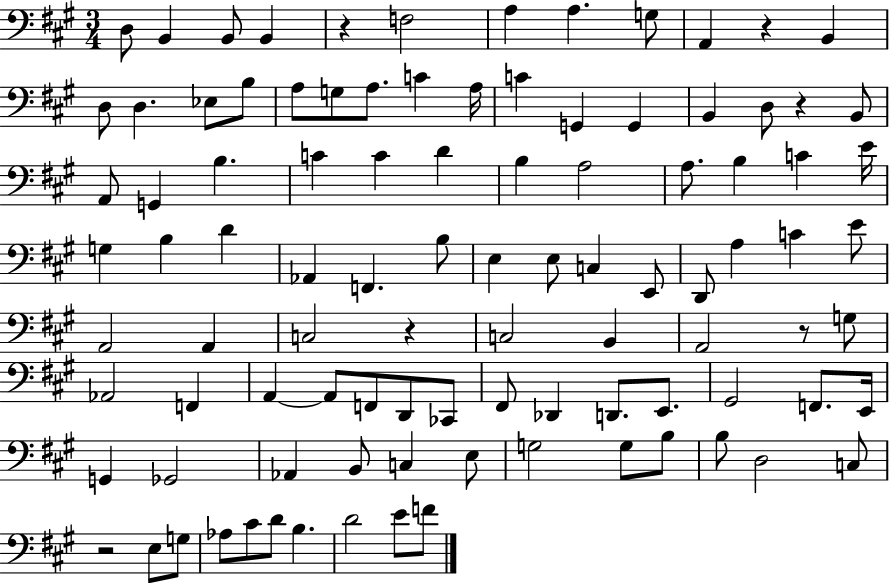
{
  \clef bass
  \numericTimeSignature
  \time 3/4
  \key a \major
  d8 b,4 b,8 b,4 | r4 f2 | a4 a4. g8 | a,4 r4 b,4 | \break d8 d4. ees8 b8 | a8 g8 a8. c'4 a16 | c'4 g,4 g,4 | b,4 d8 r4 b,8 | \break a,8 g,4 b4. | c'4 c'4 d'4 | b4 a2 | a8. b4 c'4 e'16 | \break g4 b4 d'4 | aes,4 f,4. b8 | e4 e8 c4 e,8 | d,8 a4 c'4 e'8 | \break a,2 a,4 | c2 r4 | c2 b,4 | a,2 r8 g8 | \break aes,2 f,4 | a,4~ a,8 f,8 d,8 ces,8 | fis,8 des,4 d,8. e,8. | gis,2 f,8. e,16 | \break g,4 ges,2 | aes,4 b,8 c4 e8 | g2 g8 b8 | b8 d2 c8 | \break r2 e8 g8 | aes8 cis'8 d'8 b4. | d'2 e'8 f'8 | \bar "|."
}